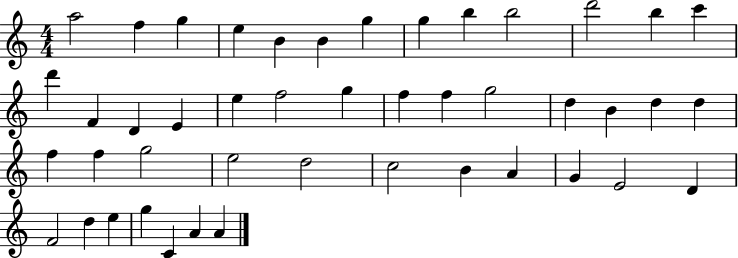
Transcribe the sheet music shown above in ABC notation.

X:1
T:
M:4/4
L:1/8
K:C
a4 f2 g2 | e2 B2 B2 g2 | g2 b2 b4 | d'4 b2 c'2 |
d'2 F2 D2 E2 | e2 f4 g2 | f2 f2 g4 | d2 B2 d2 d2 |
f2 f2 g4 | e4 d4 | c4 B2 A2 | G2 E4 D2 |
F4 d2 e2 | g2 C2 A2 A2 |]